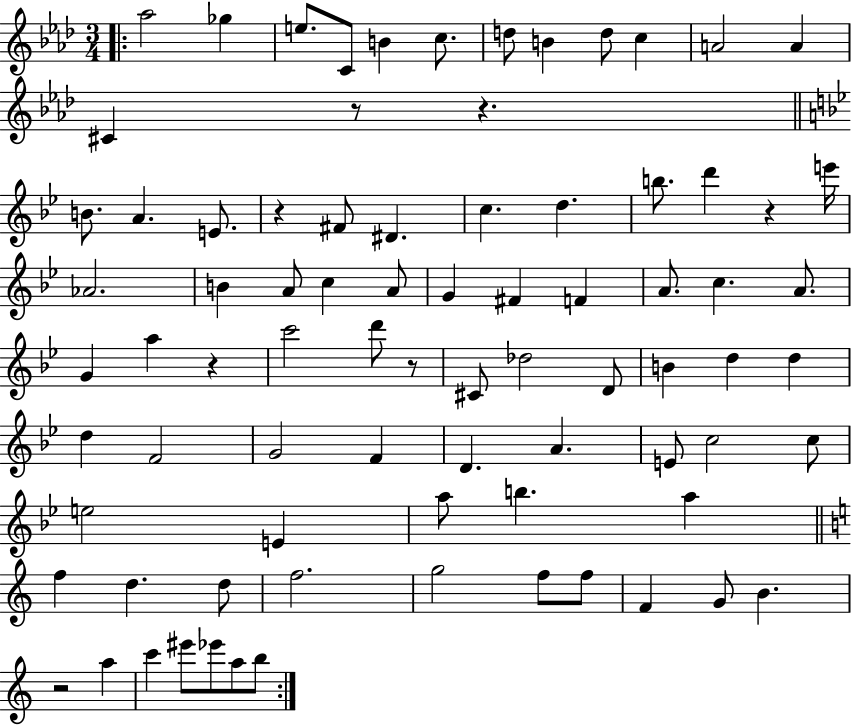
Ab5/h Gb5/q E5/e. C4/e B4/q C5/e. D5/e B4/q D5/e C5/q A4/h A4/q C#4/q R/e R/q. B4/e. A4/q. E4/e. R/q F#4/e D#4/q. C5/q. D5/q. B5/e. D6/q R/q E6/s Ab4/h. B4/q A4/e C5/q A4/e G4/q F#4/q F4/q A4/e. C5/q. A4/e. G4/q A5/q R/q C6/h D6/e R/e C#4/e Db5/h D4/e B4/q D5/q D5/q D5/q F4/h G4/h F4/q D4/q. A4/q. E4/e C5/h C5/e E5/h E4/q A5/e B5/q. A5/q F5/q D5/q. D5/e F5/h. G5/h F5/e F5/e F4/q G4/e B4/q. R/h A5/q C6/q E#6/e Eb6/e A5/e B5/e